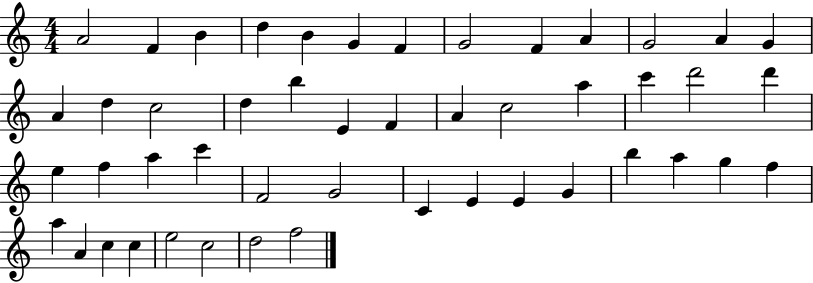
A4/h F4/q B4/q D5/q B4/q G4/q F4/q G4/h F4/q A4/q G4/h A4/q G4/q A4/q D5/q C5/h D5/q B5/q E4/q F4/q A4/q C5/h A5/q C6/q D6/h D6/q E5/q F5/q A5/q C6/q F4/h G4/h C4/q E4/q E4/q G4/q B5/q A5/q G5/q F5/q A5/q A4/q C5/q C5/q E5/h C5/h D5/h F5/h